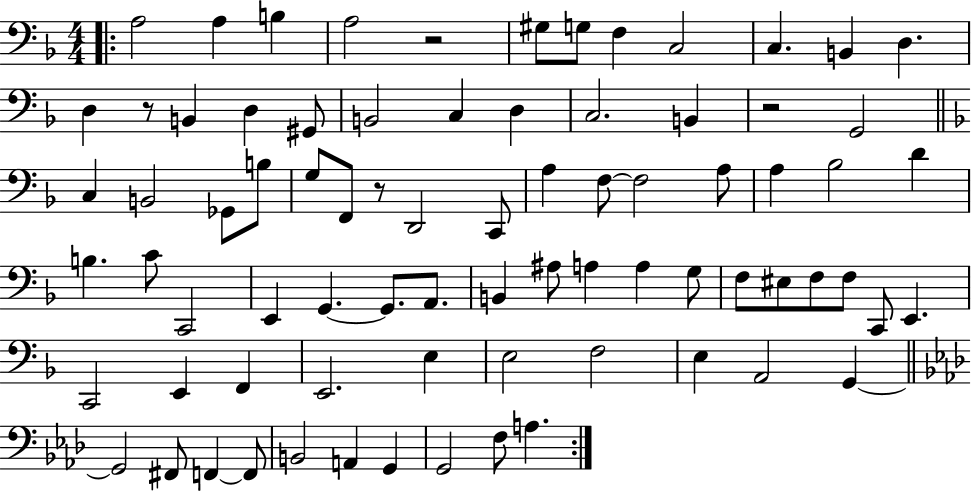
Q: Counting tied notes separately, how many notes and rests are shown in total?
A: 78